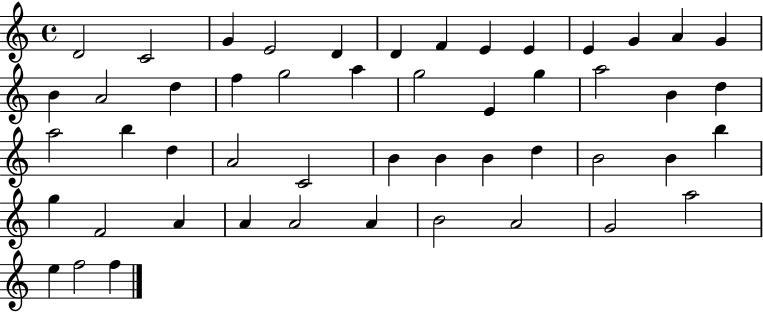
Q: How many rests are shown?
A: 0